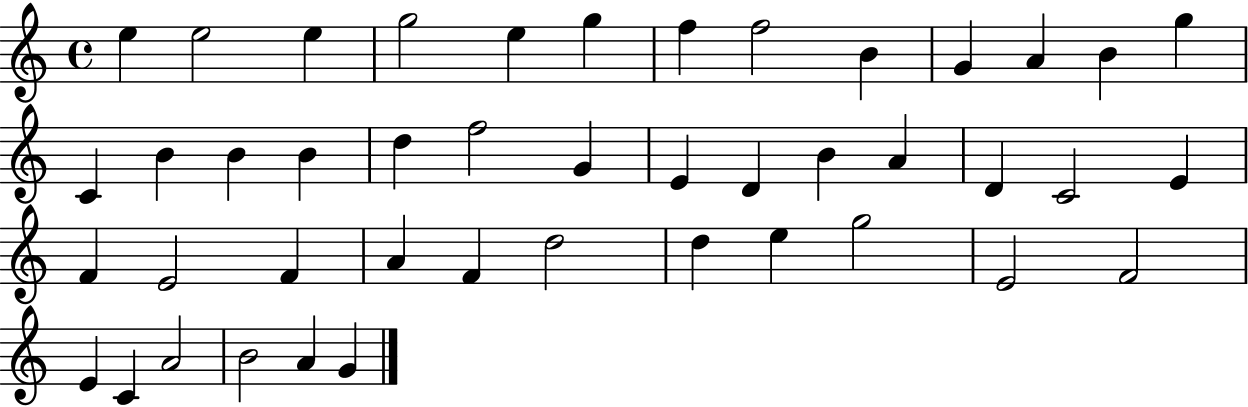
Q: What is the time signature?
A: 4/4